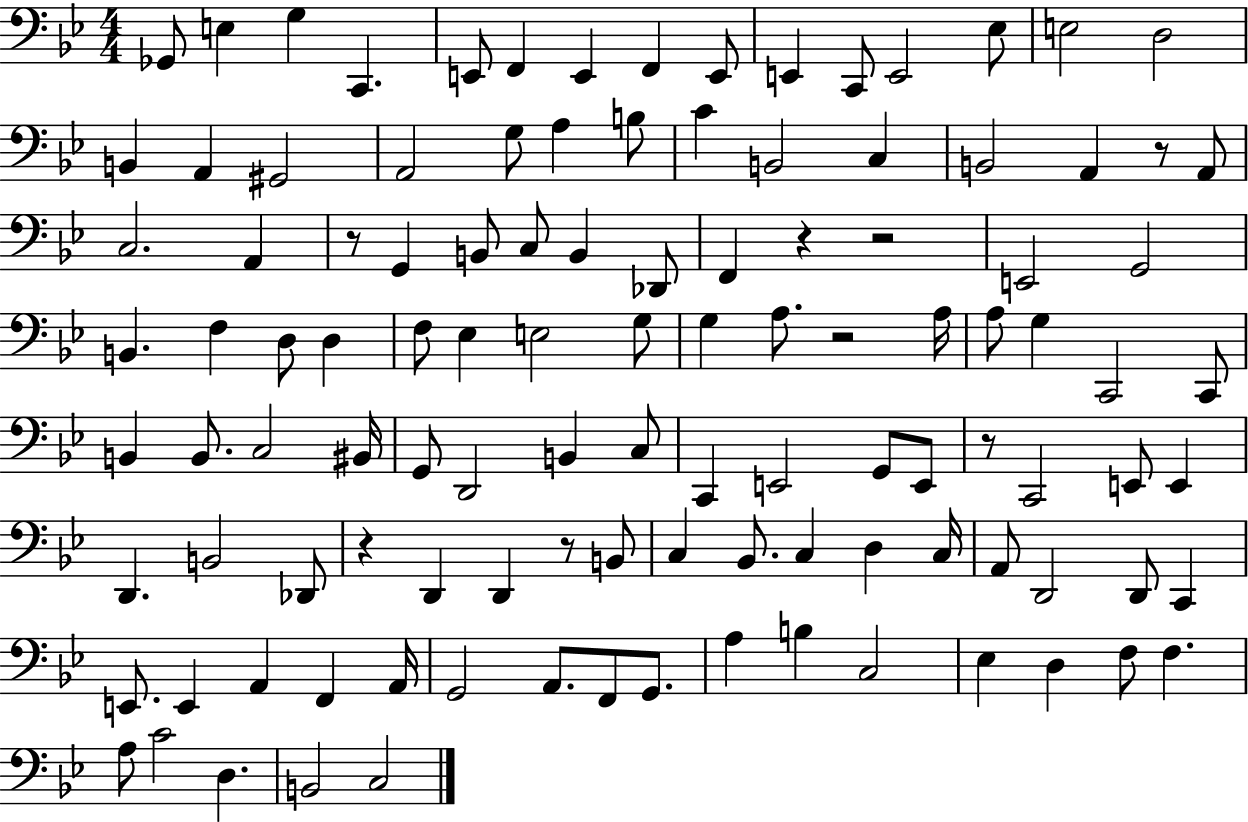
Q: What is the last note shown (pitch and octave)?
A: C3